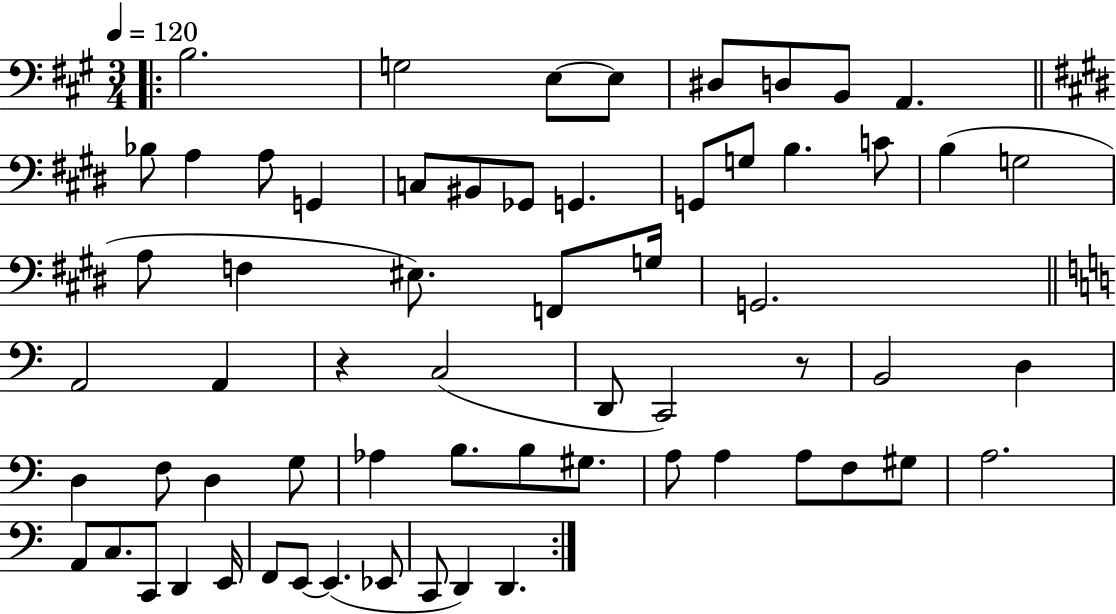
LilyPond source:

{
  \clef bass
  \numericTimeSignature
  \time 3/4
  \key a \major
  \tempo 4 = 120
  \repeat volta 2 { \bar ".|:" b2. | g2 e8~ e8 | dis8 d8 b,8 a,4. | \bar "||" \break \key e \major bes8 a4 a8 g,4 | c8 bis,8 ges,8 g,4. | g,8 g8 b4. c'8 | b4( g2 | \break a8 f4 eis8.) f,8 g16 | g,2. | \bar "||" \break \key a \minor a,2 a,4 | r4 c2( | d,8 c,2) r8 | b,2 d4 | \break d4 f8 d4 g8 | aes4 b8. b8 gis8. | a8 a4 a8 f8 gis8 | a2. | \break a,8 c8. c,8 d,4 e,16 | f,8 e,8~ e,4.( ees,8 | c,8 d,4) d,4. | }
}